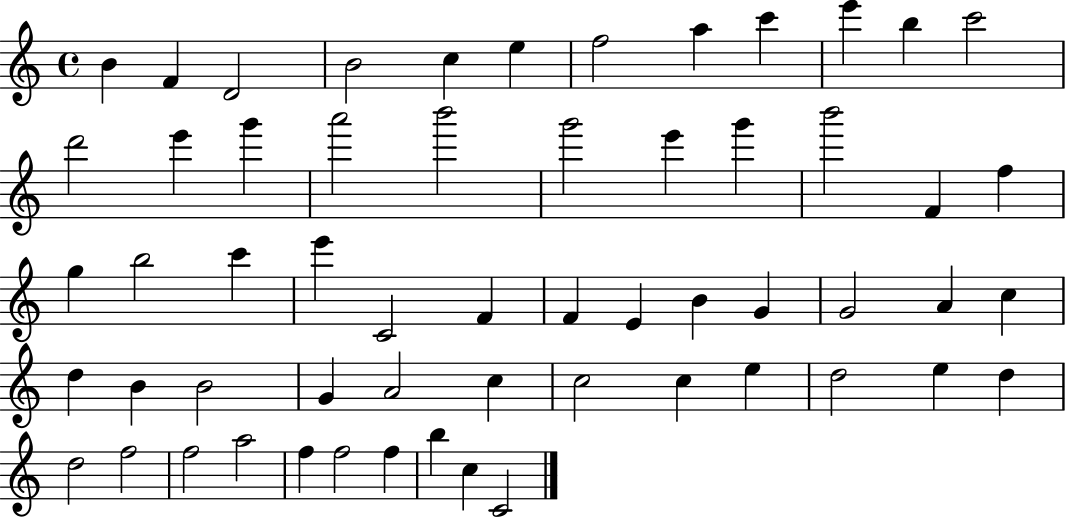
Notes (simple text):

B4/q F4/q D4/h B4/h C5/q E5/q F5/h A5/q C6/q E6/q B5/q C6/h D6/h E6/q G6/q A6/h B6/h G6/h E6/q G6/q B6/h F4/q F5/q G5/q B5/h C6/q E6/q C4/h F4/q F4/q E4/q B4/q G4/q G4/h A4/q C5/q D5/q B4/q B4/h G4/q A4/h C5/q C5/h C5/q E5/q D5/h E5/q D5/q D5/h F5/h F5/h A5/h F5/q F5/h F5/q B5/q C5/q C4/h